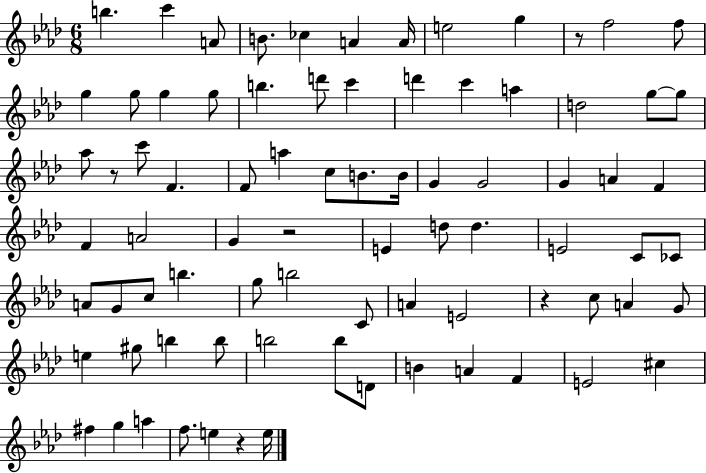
{
  \clef treble
  \numericTimeSignature
  \time 6/8
  \key aes \major
  b''4. c'''4 a'8 | b'8. ces''4 a'4 a'16 | e''2 g''4 | r8 f''2 f''8 | \break g''4 g''8 g''4 g''8 | b''4. d'''8 c'''4 | d'''4 c'''4 a''4 | d''2 g''8~ g''8 | \break aes''8 r8 c'''8 f'4. | f'8 a''4 c''8 b'8. b'16 | g'4 g'2 | g'4 a'4 f'4 | \break f'4 a'2 | g'4 r2 | e'4 d''8 d''4. | e'2 c'8 ces'8 | \break a'8 g'8 c''8 b''4. | g''8 b''2 c'8 | a'4 e'2 | r4 c''8 a'4 g'8 | \break e''4 gis''8 b''4 b''8 | b''2 b''8 d'8 | b'4 a'4 f'4 | e'2 cis''4 | \break fis''4 g''4 a''4 | f''8. e''4 r4 e''16 | \bar "|."
}